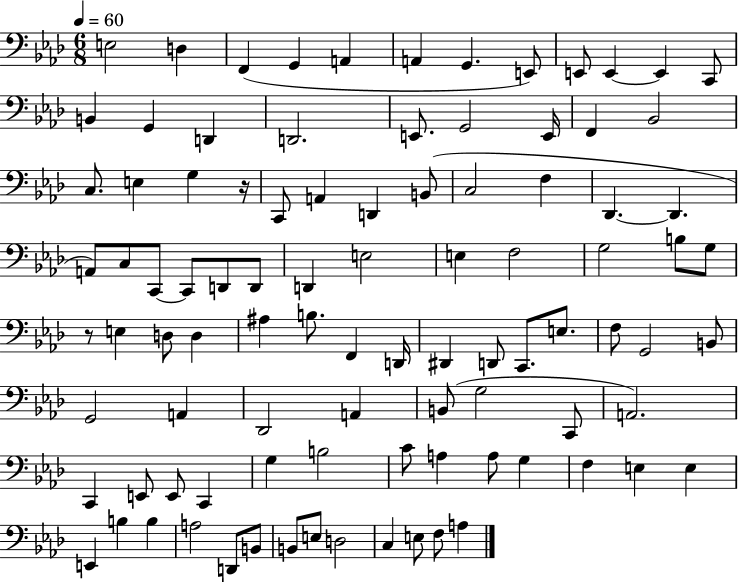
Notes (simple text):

E3/h D3/q F2/q G2/q A2/q A2/q G2/q. E2/e E2/e E2/q E2/q C2/e B2/q G2/q D2/q D2/h. E2/e. G2/h E2/s F2/q Bb2/h C3/e. E3/q G3/q R/s C2/e A2/q D2/q B2/e C3/h F3/q Db2/q. Db2/q. A2/e C3/e C2/e C2/e D2/e D2/e D2/q E3/h E3/q F3/h G3/h B3/e G3/e R/e E3/q D3/e D3/q A#3/q B3/e. F2/q D2/s D#2/q D2/e C2/e. E3/e. F3/e G2/h B2/e G2/h A2/q Db2/h A2/q B2/e G3/h C2/e A2/h. C2/q E2/e E2/e C2/q G3/q B3/h C4/e A3/q A3/e G3/q F3/q E3/q E3/q E2/q B3/q B3/q A3/h D2/e B2/e B2/e E3/e D3/h C3/q E3/e F3/e A3/q